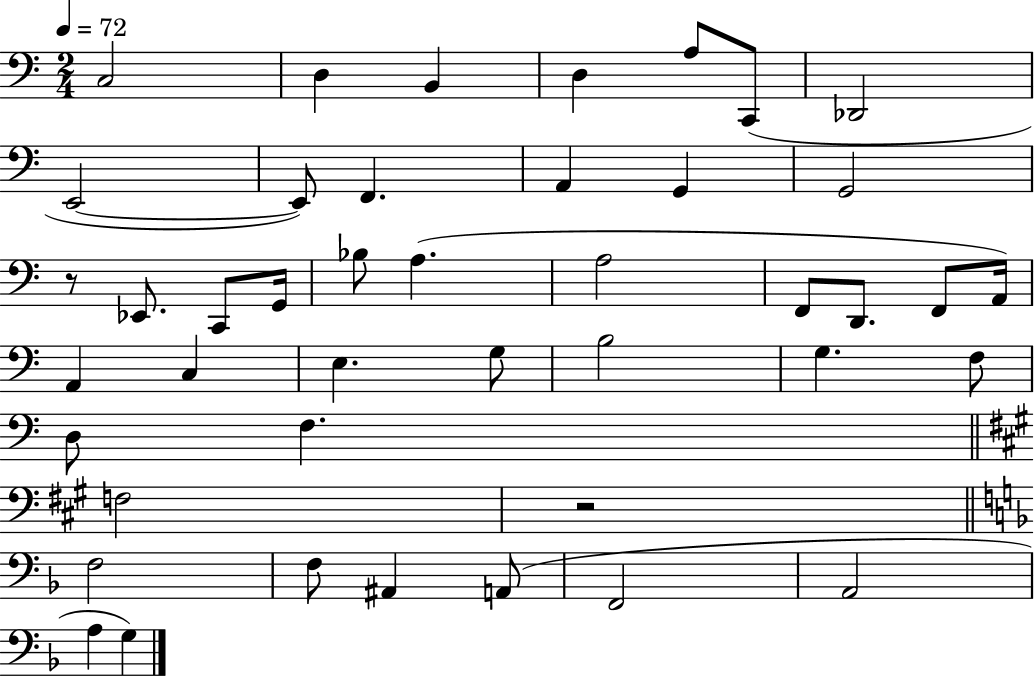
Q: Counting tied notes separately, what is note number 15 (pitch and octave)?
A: C2